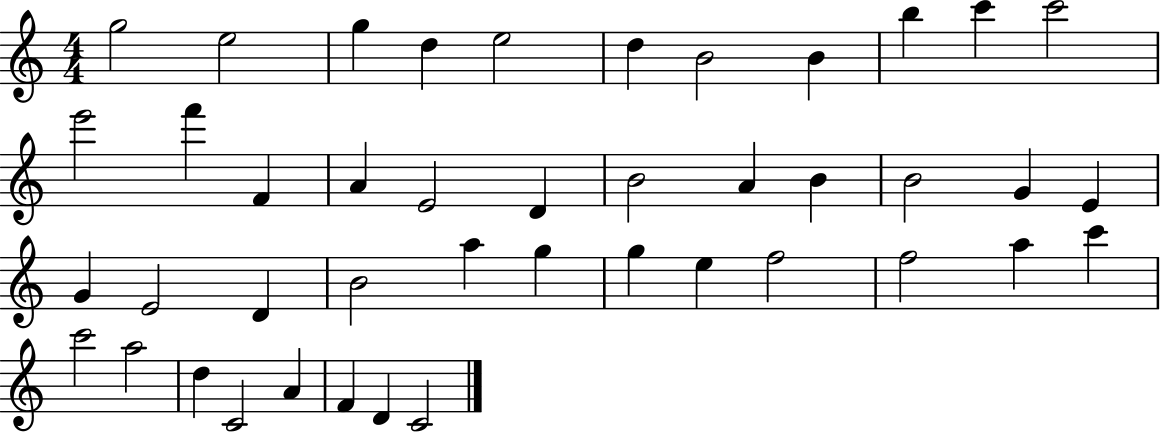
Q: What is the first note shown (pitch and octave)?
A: G5